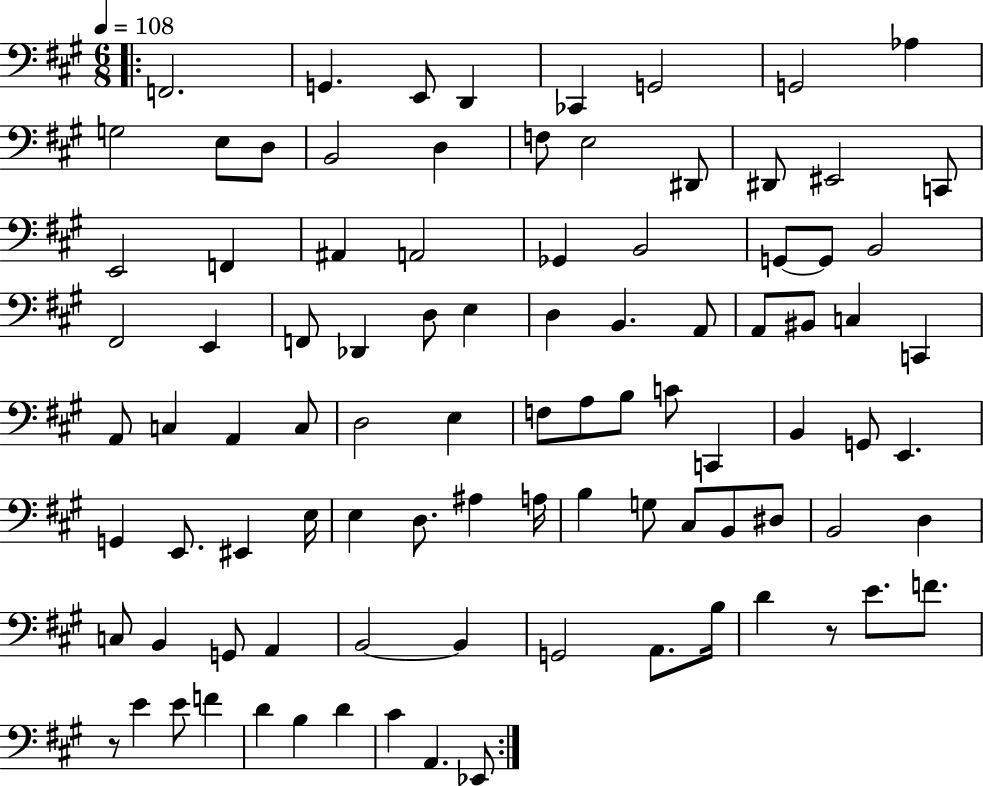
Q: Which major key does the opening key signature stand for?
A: A major